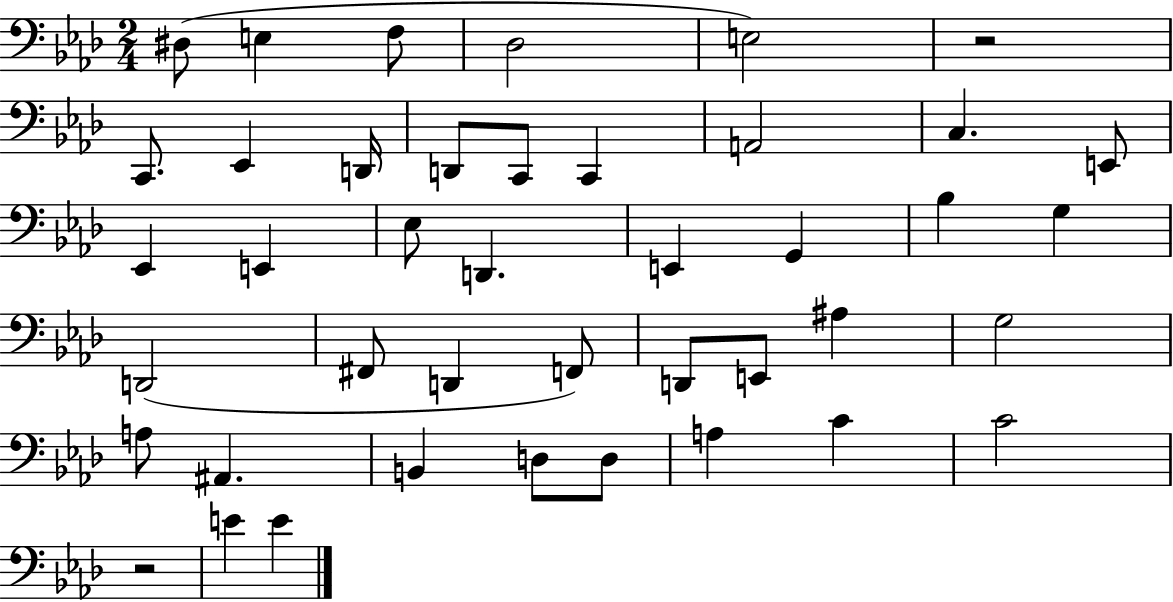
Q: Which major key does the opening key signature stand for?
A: Ab major